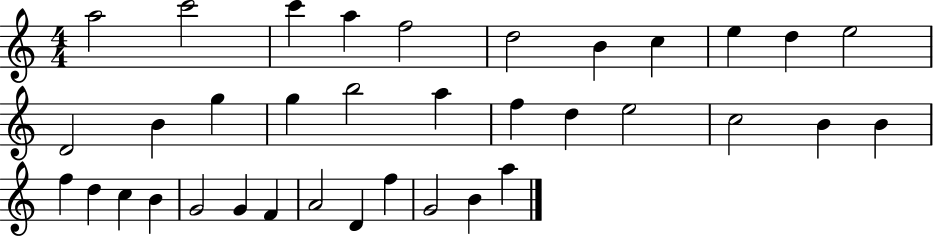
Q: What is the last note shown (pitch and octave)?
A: A5